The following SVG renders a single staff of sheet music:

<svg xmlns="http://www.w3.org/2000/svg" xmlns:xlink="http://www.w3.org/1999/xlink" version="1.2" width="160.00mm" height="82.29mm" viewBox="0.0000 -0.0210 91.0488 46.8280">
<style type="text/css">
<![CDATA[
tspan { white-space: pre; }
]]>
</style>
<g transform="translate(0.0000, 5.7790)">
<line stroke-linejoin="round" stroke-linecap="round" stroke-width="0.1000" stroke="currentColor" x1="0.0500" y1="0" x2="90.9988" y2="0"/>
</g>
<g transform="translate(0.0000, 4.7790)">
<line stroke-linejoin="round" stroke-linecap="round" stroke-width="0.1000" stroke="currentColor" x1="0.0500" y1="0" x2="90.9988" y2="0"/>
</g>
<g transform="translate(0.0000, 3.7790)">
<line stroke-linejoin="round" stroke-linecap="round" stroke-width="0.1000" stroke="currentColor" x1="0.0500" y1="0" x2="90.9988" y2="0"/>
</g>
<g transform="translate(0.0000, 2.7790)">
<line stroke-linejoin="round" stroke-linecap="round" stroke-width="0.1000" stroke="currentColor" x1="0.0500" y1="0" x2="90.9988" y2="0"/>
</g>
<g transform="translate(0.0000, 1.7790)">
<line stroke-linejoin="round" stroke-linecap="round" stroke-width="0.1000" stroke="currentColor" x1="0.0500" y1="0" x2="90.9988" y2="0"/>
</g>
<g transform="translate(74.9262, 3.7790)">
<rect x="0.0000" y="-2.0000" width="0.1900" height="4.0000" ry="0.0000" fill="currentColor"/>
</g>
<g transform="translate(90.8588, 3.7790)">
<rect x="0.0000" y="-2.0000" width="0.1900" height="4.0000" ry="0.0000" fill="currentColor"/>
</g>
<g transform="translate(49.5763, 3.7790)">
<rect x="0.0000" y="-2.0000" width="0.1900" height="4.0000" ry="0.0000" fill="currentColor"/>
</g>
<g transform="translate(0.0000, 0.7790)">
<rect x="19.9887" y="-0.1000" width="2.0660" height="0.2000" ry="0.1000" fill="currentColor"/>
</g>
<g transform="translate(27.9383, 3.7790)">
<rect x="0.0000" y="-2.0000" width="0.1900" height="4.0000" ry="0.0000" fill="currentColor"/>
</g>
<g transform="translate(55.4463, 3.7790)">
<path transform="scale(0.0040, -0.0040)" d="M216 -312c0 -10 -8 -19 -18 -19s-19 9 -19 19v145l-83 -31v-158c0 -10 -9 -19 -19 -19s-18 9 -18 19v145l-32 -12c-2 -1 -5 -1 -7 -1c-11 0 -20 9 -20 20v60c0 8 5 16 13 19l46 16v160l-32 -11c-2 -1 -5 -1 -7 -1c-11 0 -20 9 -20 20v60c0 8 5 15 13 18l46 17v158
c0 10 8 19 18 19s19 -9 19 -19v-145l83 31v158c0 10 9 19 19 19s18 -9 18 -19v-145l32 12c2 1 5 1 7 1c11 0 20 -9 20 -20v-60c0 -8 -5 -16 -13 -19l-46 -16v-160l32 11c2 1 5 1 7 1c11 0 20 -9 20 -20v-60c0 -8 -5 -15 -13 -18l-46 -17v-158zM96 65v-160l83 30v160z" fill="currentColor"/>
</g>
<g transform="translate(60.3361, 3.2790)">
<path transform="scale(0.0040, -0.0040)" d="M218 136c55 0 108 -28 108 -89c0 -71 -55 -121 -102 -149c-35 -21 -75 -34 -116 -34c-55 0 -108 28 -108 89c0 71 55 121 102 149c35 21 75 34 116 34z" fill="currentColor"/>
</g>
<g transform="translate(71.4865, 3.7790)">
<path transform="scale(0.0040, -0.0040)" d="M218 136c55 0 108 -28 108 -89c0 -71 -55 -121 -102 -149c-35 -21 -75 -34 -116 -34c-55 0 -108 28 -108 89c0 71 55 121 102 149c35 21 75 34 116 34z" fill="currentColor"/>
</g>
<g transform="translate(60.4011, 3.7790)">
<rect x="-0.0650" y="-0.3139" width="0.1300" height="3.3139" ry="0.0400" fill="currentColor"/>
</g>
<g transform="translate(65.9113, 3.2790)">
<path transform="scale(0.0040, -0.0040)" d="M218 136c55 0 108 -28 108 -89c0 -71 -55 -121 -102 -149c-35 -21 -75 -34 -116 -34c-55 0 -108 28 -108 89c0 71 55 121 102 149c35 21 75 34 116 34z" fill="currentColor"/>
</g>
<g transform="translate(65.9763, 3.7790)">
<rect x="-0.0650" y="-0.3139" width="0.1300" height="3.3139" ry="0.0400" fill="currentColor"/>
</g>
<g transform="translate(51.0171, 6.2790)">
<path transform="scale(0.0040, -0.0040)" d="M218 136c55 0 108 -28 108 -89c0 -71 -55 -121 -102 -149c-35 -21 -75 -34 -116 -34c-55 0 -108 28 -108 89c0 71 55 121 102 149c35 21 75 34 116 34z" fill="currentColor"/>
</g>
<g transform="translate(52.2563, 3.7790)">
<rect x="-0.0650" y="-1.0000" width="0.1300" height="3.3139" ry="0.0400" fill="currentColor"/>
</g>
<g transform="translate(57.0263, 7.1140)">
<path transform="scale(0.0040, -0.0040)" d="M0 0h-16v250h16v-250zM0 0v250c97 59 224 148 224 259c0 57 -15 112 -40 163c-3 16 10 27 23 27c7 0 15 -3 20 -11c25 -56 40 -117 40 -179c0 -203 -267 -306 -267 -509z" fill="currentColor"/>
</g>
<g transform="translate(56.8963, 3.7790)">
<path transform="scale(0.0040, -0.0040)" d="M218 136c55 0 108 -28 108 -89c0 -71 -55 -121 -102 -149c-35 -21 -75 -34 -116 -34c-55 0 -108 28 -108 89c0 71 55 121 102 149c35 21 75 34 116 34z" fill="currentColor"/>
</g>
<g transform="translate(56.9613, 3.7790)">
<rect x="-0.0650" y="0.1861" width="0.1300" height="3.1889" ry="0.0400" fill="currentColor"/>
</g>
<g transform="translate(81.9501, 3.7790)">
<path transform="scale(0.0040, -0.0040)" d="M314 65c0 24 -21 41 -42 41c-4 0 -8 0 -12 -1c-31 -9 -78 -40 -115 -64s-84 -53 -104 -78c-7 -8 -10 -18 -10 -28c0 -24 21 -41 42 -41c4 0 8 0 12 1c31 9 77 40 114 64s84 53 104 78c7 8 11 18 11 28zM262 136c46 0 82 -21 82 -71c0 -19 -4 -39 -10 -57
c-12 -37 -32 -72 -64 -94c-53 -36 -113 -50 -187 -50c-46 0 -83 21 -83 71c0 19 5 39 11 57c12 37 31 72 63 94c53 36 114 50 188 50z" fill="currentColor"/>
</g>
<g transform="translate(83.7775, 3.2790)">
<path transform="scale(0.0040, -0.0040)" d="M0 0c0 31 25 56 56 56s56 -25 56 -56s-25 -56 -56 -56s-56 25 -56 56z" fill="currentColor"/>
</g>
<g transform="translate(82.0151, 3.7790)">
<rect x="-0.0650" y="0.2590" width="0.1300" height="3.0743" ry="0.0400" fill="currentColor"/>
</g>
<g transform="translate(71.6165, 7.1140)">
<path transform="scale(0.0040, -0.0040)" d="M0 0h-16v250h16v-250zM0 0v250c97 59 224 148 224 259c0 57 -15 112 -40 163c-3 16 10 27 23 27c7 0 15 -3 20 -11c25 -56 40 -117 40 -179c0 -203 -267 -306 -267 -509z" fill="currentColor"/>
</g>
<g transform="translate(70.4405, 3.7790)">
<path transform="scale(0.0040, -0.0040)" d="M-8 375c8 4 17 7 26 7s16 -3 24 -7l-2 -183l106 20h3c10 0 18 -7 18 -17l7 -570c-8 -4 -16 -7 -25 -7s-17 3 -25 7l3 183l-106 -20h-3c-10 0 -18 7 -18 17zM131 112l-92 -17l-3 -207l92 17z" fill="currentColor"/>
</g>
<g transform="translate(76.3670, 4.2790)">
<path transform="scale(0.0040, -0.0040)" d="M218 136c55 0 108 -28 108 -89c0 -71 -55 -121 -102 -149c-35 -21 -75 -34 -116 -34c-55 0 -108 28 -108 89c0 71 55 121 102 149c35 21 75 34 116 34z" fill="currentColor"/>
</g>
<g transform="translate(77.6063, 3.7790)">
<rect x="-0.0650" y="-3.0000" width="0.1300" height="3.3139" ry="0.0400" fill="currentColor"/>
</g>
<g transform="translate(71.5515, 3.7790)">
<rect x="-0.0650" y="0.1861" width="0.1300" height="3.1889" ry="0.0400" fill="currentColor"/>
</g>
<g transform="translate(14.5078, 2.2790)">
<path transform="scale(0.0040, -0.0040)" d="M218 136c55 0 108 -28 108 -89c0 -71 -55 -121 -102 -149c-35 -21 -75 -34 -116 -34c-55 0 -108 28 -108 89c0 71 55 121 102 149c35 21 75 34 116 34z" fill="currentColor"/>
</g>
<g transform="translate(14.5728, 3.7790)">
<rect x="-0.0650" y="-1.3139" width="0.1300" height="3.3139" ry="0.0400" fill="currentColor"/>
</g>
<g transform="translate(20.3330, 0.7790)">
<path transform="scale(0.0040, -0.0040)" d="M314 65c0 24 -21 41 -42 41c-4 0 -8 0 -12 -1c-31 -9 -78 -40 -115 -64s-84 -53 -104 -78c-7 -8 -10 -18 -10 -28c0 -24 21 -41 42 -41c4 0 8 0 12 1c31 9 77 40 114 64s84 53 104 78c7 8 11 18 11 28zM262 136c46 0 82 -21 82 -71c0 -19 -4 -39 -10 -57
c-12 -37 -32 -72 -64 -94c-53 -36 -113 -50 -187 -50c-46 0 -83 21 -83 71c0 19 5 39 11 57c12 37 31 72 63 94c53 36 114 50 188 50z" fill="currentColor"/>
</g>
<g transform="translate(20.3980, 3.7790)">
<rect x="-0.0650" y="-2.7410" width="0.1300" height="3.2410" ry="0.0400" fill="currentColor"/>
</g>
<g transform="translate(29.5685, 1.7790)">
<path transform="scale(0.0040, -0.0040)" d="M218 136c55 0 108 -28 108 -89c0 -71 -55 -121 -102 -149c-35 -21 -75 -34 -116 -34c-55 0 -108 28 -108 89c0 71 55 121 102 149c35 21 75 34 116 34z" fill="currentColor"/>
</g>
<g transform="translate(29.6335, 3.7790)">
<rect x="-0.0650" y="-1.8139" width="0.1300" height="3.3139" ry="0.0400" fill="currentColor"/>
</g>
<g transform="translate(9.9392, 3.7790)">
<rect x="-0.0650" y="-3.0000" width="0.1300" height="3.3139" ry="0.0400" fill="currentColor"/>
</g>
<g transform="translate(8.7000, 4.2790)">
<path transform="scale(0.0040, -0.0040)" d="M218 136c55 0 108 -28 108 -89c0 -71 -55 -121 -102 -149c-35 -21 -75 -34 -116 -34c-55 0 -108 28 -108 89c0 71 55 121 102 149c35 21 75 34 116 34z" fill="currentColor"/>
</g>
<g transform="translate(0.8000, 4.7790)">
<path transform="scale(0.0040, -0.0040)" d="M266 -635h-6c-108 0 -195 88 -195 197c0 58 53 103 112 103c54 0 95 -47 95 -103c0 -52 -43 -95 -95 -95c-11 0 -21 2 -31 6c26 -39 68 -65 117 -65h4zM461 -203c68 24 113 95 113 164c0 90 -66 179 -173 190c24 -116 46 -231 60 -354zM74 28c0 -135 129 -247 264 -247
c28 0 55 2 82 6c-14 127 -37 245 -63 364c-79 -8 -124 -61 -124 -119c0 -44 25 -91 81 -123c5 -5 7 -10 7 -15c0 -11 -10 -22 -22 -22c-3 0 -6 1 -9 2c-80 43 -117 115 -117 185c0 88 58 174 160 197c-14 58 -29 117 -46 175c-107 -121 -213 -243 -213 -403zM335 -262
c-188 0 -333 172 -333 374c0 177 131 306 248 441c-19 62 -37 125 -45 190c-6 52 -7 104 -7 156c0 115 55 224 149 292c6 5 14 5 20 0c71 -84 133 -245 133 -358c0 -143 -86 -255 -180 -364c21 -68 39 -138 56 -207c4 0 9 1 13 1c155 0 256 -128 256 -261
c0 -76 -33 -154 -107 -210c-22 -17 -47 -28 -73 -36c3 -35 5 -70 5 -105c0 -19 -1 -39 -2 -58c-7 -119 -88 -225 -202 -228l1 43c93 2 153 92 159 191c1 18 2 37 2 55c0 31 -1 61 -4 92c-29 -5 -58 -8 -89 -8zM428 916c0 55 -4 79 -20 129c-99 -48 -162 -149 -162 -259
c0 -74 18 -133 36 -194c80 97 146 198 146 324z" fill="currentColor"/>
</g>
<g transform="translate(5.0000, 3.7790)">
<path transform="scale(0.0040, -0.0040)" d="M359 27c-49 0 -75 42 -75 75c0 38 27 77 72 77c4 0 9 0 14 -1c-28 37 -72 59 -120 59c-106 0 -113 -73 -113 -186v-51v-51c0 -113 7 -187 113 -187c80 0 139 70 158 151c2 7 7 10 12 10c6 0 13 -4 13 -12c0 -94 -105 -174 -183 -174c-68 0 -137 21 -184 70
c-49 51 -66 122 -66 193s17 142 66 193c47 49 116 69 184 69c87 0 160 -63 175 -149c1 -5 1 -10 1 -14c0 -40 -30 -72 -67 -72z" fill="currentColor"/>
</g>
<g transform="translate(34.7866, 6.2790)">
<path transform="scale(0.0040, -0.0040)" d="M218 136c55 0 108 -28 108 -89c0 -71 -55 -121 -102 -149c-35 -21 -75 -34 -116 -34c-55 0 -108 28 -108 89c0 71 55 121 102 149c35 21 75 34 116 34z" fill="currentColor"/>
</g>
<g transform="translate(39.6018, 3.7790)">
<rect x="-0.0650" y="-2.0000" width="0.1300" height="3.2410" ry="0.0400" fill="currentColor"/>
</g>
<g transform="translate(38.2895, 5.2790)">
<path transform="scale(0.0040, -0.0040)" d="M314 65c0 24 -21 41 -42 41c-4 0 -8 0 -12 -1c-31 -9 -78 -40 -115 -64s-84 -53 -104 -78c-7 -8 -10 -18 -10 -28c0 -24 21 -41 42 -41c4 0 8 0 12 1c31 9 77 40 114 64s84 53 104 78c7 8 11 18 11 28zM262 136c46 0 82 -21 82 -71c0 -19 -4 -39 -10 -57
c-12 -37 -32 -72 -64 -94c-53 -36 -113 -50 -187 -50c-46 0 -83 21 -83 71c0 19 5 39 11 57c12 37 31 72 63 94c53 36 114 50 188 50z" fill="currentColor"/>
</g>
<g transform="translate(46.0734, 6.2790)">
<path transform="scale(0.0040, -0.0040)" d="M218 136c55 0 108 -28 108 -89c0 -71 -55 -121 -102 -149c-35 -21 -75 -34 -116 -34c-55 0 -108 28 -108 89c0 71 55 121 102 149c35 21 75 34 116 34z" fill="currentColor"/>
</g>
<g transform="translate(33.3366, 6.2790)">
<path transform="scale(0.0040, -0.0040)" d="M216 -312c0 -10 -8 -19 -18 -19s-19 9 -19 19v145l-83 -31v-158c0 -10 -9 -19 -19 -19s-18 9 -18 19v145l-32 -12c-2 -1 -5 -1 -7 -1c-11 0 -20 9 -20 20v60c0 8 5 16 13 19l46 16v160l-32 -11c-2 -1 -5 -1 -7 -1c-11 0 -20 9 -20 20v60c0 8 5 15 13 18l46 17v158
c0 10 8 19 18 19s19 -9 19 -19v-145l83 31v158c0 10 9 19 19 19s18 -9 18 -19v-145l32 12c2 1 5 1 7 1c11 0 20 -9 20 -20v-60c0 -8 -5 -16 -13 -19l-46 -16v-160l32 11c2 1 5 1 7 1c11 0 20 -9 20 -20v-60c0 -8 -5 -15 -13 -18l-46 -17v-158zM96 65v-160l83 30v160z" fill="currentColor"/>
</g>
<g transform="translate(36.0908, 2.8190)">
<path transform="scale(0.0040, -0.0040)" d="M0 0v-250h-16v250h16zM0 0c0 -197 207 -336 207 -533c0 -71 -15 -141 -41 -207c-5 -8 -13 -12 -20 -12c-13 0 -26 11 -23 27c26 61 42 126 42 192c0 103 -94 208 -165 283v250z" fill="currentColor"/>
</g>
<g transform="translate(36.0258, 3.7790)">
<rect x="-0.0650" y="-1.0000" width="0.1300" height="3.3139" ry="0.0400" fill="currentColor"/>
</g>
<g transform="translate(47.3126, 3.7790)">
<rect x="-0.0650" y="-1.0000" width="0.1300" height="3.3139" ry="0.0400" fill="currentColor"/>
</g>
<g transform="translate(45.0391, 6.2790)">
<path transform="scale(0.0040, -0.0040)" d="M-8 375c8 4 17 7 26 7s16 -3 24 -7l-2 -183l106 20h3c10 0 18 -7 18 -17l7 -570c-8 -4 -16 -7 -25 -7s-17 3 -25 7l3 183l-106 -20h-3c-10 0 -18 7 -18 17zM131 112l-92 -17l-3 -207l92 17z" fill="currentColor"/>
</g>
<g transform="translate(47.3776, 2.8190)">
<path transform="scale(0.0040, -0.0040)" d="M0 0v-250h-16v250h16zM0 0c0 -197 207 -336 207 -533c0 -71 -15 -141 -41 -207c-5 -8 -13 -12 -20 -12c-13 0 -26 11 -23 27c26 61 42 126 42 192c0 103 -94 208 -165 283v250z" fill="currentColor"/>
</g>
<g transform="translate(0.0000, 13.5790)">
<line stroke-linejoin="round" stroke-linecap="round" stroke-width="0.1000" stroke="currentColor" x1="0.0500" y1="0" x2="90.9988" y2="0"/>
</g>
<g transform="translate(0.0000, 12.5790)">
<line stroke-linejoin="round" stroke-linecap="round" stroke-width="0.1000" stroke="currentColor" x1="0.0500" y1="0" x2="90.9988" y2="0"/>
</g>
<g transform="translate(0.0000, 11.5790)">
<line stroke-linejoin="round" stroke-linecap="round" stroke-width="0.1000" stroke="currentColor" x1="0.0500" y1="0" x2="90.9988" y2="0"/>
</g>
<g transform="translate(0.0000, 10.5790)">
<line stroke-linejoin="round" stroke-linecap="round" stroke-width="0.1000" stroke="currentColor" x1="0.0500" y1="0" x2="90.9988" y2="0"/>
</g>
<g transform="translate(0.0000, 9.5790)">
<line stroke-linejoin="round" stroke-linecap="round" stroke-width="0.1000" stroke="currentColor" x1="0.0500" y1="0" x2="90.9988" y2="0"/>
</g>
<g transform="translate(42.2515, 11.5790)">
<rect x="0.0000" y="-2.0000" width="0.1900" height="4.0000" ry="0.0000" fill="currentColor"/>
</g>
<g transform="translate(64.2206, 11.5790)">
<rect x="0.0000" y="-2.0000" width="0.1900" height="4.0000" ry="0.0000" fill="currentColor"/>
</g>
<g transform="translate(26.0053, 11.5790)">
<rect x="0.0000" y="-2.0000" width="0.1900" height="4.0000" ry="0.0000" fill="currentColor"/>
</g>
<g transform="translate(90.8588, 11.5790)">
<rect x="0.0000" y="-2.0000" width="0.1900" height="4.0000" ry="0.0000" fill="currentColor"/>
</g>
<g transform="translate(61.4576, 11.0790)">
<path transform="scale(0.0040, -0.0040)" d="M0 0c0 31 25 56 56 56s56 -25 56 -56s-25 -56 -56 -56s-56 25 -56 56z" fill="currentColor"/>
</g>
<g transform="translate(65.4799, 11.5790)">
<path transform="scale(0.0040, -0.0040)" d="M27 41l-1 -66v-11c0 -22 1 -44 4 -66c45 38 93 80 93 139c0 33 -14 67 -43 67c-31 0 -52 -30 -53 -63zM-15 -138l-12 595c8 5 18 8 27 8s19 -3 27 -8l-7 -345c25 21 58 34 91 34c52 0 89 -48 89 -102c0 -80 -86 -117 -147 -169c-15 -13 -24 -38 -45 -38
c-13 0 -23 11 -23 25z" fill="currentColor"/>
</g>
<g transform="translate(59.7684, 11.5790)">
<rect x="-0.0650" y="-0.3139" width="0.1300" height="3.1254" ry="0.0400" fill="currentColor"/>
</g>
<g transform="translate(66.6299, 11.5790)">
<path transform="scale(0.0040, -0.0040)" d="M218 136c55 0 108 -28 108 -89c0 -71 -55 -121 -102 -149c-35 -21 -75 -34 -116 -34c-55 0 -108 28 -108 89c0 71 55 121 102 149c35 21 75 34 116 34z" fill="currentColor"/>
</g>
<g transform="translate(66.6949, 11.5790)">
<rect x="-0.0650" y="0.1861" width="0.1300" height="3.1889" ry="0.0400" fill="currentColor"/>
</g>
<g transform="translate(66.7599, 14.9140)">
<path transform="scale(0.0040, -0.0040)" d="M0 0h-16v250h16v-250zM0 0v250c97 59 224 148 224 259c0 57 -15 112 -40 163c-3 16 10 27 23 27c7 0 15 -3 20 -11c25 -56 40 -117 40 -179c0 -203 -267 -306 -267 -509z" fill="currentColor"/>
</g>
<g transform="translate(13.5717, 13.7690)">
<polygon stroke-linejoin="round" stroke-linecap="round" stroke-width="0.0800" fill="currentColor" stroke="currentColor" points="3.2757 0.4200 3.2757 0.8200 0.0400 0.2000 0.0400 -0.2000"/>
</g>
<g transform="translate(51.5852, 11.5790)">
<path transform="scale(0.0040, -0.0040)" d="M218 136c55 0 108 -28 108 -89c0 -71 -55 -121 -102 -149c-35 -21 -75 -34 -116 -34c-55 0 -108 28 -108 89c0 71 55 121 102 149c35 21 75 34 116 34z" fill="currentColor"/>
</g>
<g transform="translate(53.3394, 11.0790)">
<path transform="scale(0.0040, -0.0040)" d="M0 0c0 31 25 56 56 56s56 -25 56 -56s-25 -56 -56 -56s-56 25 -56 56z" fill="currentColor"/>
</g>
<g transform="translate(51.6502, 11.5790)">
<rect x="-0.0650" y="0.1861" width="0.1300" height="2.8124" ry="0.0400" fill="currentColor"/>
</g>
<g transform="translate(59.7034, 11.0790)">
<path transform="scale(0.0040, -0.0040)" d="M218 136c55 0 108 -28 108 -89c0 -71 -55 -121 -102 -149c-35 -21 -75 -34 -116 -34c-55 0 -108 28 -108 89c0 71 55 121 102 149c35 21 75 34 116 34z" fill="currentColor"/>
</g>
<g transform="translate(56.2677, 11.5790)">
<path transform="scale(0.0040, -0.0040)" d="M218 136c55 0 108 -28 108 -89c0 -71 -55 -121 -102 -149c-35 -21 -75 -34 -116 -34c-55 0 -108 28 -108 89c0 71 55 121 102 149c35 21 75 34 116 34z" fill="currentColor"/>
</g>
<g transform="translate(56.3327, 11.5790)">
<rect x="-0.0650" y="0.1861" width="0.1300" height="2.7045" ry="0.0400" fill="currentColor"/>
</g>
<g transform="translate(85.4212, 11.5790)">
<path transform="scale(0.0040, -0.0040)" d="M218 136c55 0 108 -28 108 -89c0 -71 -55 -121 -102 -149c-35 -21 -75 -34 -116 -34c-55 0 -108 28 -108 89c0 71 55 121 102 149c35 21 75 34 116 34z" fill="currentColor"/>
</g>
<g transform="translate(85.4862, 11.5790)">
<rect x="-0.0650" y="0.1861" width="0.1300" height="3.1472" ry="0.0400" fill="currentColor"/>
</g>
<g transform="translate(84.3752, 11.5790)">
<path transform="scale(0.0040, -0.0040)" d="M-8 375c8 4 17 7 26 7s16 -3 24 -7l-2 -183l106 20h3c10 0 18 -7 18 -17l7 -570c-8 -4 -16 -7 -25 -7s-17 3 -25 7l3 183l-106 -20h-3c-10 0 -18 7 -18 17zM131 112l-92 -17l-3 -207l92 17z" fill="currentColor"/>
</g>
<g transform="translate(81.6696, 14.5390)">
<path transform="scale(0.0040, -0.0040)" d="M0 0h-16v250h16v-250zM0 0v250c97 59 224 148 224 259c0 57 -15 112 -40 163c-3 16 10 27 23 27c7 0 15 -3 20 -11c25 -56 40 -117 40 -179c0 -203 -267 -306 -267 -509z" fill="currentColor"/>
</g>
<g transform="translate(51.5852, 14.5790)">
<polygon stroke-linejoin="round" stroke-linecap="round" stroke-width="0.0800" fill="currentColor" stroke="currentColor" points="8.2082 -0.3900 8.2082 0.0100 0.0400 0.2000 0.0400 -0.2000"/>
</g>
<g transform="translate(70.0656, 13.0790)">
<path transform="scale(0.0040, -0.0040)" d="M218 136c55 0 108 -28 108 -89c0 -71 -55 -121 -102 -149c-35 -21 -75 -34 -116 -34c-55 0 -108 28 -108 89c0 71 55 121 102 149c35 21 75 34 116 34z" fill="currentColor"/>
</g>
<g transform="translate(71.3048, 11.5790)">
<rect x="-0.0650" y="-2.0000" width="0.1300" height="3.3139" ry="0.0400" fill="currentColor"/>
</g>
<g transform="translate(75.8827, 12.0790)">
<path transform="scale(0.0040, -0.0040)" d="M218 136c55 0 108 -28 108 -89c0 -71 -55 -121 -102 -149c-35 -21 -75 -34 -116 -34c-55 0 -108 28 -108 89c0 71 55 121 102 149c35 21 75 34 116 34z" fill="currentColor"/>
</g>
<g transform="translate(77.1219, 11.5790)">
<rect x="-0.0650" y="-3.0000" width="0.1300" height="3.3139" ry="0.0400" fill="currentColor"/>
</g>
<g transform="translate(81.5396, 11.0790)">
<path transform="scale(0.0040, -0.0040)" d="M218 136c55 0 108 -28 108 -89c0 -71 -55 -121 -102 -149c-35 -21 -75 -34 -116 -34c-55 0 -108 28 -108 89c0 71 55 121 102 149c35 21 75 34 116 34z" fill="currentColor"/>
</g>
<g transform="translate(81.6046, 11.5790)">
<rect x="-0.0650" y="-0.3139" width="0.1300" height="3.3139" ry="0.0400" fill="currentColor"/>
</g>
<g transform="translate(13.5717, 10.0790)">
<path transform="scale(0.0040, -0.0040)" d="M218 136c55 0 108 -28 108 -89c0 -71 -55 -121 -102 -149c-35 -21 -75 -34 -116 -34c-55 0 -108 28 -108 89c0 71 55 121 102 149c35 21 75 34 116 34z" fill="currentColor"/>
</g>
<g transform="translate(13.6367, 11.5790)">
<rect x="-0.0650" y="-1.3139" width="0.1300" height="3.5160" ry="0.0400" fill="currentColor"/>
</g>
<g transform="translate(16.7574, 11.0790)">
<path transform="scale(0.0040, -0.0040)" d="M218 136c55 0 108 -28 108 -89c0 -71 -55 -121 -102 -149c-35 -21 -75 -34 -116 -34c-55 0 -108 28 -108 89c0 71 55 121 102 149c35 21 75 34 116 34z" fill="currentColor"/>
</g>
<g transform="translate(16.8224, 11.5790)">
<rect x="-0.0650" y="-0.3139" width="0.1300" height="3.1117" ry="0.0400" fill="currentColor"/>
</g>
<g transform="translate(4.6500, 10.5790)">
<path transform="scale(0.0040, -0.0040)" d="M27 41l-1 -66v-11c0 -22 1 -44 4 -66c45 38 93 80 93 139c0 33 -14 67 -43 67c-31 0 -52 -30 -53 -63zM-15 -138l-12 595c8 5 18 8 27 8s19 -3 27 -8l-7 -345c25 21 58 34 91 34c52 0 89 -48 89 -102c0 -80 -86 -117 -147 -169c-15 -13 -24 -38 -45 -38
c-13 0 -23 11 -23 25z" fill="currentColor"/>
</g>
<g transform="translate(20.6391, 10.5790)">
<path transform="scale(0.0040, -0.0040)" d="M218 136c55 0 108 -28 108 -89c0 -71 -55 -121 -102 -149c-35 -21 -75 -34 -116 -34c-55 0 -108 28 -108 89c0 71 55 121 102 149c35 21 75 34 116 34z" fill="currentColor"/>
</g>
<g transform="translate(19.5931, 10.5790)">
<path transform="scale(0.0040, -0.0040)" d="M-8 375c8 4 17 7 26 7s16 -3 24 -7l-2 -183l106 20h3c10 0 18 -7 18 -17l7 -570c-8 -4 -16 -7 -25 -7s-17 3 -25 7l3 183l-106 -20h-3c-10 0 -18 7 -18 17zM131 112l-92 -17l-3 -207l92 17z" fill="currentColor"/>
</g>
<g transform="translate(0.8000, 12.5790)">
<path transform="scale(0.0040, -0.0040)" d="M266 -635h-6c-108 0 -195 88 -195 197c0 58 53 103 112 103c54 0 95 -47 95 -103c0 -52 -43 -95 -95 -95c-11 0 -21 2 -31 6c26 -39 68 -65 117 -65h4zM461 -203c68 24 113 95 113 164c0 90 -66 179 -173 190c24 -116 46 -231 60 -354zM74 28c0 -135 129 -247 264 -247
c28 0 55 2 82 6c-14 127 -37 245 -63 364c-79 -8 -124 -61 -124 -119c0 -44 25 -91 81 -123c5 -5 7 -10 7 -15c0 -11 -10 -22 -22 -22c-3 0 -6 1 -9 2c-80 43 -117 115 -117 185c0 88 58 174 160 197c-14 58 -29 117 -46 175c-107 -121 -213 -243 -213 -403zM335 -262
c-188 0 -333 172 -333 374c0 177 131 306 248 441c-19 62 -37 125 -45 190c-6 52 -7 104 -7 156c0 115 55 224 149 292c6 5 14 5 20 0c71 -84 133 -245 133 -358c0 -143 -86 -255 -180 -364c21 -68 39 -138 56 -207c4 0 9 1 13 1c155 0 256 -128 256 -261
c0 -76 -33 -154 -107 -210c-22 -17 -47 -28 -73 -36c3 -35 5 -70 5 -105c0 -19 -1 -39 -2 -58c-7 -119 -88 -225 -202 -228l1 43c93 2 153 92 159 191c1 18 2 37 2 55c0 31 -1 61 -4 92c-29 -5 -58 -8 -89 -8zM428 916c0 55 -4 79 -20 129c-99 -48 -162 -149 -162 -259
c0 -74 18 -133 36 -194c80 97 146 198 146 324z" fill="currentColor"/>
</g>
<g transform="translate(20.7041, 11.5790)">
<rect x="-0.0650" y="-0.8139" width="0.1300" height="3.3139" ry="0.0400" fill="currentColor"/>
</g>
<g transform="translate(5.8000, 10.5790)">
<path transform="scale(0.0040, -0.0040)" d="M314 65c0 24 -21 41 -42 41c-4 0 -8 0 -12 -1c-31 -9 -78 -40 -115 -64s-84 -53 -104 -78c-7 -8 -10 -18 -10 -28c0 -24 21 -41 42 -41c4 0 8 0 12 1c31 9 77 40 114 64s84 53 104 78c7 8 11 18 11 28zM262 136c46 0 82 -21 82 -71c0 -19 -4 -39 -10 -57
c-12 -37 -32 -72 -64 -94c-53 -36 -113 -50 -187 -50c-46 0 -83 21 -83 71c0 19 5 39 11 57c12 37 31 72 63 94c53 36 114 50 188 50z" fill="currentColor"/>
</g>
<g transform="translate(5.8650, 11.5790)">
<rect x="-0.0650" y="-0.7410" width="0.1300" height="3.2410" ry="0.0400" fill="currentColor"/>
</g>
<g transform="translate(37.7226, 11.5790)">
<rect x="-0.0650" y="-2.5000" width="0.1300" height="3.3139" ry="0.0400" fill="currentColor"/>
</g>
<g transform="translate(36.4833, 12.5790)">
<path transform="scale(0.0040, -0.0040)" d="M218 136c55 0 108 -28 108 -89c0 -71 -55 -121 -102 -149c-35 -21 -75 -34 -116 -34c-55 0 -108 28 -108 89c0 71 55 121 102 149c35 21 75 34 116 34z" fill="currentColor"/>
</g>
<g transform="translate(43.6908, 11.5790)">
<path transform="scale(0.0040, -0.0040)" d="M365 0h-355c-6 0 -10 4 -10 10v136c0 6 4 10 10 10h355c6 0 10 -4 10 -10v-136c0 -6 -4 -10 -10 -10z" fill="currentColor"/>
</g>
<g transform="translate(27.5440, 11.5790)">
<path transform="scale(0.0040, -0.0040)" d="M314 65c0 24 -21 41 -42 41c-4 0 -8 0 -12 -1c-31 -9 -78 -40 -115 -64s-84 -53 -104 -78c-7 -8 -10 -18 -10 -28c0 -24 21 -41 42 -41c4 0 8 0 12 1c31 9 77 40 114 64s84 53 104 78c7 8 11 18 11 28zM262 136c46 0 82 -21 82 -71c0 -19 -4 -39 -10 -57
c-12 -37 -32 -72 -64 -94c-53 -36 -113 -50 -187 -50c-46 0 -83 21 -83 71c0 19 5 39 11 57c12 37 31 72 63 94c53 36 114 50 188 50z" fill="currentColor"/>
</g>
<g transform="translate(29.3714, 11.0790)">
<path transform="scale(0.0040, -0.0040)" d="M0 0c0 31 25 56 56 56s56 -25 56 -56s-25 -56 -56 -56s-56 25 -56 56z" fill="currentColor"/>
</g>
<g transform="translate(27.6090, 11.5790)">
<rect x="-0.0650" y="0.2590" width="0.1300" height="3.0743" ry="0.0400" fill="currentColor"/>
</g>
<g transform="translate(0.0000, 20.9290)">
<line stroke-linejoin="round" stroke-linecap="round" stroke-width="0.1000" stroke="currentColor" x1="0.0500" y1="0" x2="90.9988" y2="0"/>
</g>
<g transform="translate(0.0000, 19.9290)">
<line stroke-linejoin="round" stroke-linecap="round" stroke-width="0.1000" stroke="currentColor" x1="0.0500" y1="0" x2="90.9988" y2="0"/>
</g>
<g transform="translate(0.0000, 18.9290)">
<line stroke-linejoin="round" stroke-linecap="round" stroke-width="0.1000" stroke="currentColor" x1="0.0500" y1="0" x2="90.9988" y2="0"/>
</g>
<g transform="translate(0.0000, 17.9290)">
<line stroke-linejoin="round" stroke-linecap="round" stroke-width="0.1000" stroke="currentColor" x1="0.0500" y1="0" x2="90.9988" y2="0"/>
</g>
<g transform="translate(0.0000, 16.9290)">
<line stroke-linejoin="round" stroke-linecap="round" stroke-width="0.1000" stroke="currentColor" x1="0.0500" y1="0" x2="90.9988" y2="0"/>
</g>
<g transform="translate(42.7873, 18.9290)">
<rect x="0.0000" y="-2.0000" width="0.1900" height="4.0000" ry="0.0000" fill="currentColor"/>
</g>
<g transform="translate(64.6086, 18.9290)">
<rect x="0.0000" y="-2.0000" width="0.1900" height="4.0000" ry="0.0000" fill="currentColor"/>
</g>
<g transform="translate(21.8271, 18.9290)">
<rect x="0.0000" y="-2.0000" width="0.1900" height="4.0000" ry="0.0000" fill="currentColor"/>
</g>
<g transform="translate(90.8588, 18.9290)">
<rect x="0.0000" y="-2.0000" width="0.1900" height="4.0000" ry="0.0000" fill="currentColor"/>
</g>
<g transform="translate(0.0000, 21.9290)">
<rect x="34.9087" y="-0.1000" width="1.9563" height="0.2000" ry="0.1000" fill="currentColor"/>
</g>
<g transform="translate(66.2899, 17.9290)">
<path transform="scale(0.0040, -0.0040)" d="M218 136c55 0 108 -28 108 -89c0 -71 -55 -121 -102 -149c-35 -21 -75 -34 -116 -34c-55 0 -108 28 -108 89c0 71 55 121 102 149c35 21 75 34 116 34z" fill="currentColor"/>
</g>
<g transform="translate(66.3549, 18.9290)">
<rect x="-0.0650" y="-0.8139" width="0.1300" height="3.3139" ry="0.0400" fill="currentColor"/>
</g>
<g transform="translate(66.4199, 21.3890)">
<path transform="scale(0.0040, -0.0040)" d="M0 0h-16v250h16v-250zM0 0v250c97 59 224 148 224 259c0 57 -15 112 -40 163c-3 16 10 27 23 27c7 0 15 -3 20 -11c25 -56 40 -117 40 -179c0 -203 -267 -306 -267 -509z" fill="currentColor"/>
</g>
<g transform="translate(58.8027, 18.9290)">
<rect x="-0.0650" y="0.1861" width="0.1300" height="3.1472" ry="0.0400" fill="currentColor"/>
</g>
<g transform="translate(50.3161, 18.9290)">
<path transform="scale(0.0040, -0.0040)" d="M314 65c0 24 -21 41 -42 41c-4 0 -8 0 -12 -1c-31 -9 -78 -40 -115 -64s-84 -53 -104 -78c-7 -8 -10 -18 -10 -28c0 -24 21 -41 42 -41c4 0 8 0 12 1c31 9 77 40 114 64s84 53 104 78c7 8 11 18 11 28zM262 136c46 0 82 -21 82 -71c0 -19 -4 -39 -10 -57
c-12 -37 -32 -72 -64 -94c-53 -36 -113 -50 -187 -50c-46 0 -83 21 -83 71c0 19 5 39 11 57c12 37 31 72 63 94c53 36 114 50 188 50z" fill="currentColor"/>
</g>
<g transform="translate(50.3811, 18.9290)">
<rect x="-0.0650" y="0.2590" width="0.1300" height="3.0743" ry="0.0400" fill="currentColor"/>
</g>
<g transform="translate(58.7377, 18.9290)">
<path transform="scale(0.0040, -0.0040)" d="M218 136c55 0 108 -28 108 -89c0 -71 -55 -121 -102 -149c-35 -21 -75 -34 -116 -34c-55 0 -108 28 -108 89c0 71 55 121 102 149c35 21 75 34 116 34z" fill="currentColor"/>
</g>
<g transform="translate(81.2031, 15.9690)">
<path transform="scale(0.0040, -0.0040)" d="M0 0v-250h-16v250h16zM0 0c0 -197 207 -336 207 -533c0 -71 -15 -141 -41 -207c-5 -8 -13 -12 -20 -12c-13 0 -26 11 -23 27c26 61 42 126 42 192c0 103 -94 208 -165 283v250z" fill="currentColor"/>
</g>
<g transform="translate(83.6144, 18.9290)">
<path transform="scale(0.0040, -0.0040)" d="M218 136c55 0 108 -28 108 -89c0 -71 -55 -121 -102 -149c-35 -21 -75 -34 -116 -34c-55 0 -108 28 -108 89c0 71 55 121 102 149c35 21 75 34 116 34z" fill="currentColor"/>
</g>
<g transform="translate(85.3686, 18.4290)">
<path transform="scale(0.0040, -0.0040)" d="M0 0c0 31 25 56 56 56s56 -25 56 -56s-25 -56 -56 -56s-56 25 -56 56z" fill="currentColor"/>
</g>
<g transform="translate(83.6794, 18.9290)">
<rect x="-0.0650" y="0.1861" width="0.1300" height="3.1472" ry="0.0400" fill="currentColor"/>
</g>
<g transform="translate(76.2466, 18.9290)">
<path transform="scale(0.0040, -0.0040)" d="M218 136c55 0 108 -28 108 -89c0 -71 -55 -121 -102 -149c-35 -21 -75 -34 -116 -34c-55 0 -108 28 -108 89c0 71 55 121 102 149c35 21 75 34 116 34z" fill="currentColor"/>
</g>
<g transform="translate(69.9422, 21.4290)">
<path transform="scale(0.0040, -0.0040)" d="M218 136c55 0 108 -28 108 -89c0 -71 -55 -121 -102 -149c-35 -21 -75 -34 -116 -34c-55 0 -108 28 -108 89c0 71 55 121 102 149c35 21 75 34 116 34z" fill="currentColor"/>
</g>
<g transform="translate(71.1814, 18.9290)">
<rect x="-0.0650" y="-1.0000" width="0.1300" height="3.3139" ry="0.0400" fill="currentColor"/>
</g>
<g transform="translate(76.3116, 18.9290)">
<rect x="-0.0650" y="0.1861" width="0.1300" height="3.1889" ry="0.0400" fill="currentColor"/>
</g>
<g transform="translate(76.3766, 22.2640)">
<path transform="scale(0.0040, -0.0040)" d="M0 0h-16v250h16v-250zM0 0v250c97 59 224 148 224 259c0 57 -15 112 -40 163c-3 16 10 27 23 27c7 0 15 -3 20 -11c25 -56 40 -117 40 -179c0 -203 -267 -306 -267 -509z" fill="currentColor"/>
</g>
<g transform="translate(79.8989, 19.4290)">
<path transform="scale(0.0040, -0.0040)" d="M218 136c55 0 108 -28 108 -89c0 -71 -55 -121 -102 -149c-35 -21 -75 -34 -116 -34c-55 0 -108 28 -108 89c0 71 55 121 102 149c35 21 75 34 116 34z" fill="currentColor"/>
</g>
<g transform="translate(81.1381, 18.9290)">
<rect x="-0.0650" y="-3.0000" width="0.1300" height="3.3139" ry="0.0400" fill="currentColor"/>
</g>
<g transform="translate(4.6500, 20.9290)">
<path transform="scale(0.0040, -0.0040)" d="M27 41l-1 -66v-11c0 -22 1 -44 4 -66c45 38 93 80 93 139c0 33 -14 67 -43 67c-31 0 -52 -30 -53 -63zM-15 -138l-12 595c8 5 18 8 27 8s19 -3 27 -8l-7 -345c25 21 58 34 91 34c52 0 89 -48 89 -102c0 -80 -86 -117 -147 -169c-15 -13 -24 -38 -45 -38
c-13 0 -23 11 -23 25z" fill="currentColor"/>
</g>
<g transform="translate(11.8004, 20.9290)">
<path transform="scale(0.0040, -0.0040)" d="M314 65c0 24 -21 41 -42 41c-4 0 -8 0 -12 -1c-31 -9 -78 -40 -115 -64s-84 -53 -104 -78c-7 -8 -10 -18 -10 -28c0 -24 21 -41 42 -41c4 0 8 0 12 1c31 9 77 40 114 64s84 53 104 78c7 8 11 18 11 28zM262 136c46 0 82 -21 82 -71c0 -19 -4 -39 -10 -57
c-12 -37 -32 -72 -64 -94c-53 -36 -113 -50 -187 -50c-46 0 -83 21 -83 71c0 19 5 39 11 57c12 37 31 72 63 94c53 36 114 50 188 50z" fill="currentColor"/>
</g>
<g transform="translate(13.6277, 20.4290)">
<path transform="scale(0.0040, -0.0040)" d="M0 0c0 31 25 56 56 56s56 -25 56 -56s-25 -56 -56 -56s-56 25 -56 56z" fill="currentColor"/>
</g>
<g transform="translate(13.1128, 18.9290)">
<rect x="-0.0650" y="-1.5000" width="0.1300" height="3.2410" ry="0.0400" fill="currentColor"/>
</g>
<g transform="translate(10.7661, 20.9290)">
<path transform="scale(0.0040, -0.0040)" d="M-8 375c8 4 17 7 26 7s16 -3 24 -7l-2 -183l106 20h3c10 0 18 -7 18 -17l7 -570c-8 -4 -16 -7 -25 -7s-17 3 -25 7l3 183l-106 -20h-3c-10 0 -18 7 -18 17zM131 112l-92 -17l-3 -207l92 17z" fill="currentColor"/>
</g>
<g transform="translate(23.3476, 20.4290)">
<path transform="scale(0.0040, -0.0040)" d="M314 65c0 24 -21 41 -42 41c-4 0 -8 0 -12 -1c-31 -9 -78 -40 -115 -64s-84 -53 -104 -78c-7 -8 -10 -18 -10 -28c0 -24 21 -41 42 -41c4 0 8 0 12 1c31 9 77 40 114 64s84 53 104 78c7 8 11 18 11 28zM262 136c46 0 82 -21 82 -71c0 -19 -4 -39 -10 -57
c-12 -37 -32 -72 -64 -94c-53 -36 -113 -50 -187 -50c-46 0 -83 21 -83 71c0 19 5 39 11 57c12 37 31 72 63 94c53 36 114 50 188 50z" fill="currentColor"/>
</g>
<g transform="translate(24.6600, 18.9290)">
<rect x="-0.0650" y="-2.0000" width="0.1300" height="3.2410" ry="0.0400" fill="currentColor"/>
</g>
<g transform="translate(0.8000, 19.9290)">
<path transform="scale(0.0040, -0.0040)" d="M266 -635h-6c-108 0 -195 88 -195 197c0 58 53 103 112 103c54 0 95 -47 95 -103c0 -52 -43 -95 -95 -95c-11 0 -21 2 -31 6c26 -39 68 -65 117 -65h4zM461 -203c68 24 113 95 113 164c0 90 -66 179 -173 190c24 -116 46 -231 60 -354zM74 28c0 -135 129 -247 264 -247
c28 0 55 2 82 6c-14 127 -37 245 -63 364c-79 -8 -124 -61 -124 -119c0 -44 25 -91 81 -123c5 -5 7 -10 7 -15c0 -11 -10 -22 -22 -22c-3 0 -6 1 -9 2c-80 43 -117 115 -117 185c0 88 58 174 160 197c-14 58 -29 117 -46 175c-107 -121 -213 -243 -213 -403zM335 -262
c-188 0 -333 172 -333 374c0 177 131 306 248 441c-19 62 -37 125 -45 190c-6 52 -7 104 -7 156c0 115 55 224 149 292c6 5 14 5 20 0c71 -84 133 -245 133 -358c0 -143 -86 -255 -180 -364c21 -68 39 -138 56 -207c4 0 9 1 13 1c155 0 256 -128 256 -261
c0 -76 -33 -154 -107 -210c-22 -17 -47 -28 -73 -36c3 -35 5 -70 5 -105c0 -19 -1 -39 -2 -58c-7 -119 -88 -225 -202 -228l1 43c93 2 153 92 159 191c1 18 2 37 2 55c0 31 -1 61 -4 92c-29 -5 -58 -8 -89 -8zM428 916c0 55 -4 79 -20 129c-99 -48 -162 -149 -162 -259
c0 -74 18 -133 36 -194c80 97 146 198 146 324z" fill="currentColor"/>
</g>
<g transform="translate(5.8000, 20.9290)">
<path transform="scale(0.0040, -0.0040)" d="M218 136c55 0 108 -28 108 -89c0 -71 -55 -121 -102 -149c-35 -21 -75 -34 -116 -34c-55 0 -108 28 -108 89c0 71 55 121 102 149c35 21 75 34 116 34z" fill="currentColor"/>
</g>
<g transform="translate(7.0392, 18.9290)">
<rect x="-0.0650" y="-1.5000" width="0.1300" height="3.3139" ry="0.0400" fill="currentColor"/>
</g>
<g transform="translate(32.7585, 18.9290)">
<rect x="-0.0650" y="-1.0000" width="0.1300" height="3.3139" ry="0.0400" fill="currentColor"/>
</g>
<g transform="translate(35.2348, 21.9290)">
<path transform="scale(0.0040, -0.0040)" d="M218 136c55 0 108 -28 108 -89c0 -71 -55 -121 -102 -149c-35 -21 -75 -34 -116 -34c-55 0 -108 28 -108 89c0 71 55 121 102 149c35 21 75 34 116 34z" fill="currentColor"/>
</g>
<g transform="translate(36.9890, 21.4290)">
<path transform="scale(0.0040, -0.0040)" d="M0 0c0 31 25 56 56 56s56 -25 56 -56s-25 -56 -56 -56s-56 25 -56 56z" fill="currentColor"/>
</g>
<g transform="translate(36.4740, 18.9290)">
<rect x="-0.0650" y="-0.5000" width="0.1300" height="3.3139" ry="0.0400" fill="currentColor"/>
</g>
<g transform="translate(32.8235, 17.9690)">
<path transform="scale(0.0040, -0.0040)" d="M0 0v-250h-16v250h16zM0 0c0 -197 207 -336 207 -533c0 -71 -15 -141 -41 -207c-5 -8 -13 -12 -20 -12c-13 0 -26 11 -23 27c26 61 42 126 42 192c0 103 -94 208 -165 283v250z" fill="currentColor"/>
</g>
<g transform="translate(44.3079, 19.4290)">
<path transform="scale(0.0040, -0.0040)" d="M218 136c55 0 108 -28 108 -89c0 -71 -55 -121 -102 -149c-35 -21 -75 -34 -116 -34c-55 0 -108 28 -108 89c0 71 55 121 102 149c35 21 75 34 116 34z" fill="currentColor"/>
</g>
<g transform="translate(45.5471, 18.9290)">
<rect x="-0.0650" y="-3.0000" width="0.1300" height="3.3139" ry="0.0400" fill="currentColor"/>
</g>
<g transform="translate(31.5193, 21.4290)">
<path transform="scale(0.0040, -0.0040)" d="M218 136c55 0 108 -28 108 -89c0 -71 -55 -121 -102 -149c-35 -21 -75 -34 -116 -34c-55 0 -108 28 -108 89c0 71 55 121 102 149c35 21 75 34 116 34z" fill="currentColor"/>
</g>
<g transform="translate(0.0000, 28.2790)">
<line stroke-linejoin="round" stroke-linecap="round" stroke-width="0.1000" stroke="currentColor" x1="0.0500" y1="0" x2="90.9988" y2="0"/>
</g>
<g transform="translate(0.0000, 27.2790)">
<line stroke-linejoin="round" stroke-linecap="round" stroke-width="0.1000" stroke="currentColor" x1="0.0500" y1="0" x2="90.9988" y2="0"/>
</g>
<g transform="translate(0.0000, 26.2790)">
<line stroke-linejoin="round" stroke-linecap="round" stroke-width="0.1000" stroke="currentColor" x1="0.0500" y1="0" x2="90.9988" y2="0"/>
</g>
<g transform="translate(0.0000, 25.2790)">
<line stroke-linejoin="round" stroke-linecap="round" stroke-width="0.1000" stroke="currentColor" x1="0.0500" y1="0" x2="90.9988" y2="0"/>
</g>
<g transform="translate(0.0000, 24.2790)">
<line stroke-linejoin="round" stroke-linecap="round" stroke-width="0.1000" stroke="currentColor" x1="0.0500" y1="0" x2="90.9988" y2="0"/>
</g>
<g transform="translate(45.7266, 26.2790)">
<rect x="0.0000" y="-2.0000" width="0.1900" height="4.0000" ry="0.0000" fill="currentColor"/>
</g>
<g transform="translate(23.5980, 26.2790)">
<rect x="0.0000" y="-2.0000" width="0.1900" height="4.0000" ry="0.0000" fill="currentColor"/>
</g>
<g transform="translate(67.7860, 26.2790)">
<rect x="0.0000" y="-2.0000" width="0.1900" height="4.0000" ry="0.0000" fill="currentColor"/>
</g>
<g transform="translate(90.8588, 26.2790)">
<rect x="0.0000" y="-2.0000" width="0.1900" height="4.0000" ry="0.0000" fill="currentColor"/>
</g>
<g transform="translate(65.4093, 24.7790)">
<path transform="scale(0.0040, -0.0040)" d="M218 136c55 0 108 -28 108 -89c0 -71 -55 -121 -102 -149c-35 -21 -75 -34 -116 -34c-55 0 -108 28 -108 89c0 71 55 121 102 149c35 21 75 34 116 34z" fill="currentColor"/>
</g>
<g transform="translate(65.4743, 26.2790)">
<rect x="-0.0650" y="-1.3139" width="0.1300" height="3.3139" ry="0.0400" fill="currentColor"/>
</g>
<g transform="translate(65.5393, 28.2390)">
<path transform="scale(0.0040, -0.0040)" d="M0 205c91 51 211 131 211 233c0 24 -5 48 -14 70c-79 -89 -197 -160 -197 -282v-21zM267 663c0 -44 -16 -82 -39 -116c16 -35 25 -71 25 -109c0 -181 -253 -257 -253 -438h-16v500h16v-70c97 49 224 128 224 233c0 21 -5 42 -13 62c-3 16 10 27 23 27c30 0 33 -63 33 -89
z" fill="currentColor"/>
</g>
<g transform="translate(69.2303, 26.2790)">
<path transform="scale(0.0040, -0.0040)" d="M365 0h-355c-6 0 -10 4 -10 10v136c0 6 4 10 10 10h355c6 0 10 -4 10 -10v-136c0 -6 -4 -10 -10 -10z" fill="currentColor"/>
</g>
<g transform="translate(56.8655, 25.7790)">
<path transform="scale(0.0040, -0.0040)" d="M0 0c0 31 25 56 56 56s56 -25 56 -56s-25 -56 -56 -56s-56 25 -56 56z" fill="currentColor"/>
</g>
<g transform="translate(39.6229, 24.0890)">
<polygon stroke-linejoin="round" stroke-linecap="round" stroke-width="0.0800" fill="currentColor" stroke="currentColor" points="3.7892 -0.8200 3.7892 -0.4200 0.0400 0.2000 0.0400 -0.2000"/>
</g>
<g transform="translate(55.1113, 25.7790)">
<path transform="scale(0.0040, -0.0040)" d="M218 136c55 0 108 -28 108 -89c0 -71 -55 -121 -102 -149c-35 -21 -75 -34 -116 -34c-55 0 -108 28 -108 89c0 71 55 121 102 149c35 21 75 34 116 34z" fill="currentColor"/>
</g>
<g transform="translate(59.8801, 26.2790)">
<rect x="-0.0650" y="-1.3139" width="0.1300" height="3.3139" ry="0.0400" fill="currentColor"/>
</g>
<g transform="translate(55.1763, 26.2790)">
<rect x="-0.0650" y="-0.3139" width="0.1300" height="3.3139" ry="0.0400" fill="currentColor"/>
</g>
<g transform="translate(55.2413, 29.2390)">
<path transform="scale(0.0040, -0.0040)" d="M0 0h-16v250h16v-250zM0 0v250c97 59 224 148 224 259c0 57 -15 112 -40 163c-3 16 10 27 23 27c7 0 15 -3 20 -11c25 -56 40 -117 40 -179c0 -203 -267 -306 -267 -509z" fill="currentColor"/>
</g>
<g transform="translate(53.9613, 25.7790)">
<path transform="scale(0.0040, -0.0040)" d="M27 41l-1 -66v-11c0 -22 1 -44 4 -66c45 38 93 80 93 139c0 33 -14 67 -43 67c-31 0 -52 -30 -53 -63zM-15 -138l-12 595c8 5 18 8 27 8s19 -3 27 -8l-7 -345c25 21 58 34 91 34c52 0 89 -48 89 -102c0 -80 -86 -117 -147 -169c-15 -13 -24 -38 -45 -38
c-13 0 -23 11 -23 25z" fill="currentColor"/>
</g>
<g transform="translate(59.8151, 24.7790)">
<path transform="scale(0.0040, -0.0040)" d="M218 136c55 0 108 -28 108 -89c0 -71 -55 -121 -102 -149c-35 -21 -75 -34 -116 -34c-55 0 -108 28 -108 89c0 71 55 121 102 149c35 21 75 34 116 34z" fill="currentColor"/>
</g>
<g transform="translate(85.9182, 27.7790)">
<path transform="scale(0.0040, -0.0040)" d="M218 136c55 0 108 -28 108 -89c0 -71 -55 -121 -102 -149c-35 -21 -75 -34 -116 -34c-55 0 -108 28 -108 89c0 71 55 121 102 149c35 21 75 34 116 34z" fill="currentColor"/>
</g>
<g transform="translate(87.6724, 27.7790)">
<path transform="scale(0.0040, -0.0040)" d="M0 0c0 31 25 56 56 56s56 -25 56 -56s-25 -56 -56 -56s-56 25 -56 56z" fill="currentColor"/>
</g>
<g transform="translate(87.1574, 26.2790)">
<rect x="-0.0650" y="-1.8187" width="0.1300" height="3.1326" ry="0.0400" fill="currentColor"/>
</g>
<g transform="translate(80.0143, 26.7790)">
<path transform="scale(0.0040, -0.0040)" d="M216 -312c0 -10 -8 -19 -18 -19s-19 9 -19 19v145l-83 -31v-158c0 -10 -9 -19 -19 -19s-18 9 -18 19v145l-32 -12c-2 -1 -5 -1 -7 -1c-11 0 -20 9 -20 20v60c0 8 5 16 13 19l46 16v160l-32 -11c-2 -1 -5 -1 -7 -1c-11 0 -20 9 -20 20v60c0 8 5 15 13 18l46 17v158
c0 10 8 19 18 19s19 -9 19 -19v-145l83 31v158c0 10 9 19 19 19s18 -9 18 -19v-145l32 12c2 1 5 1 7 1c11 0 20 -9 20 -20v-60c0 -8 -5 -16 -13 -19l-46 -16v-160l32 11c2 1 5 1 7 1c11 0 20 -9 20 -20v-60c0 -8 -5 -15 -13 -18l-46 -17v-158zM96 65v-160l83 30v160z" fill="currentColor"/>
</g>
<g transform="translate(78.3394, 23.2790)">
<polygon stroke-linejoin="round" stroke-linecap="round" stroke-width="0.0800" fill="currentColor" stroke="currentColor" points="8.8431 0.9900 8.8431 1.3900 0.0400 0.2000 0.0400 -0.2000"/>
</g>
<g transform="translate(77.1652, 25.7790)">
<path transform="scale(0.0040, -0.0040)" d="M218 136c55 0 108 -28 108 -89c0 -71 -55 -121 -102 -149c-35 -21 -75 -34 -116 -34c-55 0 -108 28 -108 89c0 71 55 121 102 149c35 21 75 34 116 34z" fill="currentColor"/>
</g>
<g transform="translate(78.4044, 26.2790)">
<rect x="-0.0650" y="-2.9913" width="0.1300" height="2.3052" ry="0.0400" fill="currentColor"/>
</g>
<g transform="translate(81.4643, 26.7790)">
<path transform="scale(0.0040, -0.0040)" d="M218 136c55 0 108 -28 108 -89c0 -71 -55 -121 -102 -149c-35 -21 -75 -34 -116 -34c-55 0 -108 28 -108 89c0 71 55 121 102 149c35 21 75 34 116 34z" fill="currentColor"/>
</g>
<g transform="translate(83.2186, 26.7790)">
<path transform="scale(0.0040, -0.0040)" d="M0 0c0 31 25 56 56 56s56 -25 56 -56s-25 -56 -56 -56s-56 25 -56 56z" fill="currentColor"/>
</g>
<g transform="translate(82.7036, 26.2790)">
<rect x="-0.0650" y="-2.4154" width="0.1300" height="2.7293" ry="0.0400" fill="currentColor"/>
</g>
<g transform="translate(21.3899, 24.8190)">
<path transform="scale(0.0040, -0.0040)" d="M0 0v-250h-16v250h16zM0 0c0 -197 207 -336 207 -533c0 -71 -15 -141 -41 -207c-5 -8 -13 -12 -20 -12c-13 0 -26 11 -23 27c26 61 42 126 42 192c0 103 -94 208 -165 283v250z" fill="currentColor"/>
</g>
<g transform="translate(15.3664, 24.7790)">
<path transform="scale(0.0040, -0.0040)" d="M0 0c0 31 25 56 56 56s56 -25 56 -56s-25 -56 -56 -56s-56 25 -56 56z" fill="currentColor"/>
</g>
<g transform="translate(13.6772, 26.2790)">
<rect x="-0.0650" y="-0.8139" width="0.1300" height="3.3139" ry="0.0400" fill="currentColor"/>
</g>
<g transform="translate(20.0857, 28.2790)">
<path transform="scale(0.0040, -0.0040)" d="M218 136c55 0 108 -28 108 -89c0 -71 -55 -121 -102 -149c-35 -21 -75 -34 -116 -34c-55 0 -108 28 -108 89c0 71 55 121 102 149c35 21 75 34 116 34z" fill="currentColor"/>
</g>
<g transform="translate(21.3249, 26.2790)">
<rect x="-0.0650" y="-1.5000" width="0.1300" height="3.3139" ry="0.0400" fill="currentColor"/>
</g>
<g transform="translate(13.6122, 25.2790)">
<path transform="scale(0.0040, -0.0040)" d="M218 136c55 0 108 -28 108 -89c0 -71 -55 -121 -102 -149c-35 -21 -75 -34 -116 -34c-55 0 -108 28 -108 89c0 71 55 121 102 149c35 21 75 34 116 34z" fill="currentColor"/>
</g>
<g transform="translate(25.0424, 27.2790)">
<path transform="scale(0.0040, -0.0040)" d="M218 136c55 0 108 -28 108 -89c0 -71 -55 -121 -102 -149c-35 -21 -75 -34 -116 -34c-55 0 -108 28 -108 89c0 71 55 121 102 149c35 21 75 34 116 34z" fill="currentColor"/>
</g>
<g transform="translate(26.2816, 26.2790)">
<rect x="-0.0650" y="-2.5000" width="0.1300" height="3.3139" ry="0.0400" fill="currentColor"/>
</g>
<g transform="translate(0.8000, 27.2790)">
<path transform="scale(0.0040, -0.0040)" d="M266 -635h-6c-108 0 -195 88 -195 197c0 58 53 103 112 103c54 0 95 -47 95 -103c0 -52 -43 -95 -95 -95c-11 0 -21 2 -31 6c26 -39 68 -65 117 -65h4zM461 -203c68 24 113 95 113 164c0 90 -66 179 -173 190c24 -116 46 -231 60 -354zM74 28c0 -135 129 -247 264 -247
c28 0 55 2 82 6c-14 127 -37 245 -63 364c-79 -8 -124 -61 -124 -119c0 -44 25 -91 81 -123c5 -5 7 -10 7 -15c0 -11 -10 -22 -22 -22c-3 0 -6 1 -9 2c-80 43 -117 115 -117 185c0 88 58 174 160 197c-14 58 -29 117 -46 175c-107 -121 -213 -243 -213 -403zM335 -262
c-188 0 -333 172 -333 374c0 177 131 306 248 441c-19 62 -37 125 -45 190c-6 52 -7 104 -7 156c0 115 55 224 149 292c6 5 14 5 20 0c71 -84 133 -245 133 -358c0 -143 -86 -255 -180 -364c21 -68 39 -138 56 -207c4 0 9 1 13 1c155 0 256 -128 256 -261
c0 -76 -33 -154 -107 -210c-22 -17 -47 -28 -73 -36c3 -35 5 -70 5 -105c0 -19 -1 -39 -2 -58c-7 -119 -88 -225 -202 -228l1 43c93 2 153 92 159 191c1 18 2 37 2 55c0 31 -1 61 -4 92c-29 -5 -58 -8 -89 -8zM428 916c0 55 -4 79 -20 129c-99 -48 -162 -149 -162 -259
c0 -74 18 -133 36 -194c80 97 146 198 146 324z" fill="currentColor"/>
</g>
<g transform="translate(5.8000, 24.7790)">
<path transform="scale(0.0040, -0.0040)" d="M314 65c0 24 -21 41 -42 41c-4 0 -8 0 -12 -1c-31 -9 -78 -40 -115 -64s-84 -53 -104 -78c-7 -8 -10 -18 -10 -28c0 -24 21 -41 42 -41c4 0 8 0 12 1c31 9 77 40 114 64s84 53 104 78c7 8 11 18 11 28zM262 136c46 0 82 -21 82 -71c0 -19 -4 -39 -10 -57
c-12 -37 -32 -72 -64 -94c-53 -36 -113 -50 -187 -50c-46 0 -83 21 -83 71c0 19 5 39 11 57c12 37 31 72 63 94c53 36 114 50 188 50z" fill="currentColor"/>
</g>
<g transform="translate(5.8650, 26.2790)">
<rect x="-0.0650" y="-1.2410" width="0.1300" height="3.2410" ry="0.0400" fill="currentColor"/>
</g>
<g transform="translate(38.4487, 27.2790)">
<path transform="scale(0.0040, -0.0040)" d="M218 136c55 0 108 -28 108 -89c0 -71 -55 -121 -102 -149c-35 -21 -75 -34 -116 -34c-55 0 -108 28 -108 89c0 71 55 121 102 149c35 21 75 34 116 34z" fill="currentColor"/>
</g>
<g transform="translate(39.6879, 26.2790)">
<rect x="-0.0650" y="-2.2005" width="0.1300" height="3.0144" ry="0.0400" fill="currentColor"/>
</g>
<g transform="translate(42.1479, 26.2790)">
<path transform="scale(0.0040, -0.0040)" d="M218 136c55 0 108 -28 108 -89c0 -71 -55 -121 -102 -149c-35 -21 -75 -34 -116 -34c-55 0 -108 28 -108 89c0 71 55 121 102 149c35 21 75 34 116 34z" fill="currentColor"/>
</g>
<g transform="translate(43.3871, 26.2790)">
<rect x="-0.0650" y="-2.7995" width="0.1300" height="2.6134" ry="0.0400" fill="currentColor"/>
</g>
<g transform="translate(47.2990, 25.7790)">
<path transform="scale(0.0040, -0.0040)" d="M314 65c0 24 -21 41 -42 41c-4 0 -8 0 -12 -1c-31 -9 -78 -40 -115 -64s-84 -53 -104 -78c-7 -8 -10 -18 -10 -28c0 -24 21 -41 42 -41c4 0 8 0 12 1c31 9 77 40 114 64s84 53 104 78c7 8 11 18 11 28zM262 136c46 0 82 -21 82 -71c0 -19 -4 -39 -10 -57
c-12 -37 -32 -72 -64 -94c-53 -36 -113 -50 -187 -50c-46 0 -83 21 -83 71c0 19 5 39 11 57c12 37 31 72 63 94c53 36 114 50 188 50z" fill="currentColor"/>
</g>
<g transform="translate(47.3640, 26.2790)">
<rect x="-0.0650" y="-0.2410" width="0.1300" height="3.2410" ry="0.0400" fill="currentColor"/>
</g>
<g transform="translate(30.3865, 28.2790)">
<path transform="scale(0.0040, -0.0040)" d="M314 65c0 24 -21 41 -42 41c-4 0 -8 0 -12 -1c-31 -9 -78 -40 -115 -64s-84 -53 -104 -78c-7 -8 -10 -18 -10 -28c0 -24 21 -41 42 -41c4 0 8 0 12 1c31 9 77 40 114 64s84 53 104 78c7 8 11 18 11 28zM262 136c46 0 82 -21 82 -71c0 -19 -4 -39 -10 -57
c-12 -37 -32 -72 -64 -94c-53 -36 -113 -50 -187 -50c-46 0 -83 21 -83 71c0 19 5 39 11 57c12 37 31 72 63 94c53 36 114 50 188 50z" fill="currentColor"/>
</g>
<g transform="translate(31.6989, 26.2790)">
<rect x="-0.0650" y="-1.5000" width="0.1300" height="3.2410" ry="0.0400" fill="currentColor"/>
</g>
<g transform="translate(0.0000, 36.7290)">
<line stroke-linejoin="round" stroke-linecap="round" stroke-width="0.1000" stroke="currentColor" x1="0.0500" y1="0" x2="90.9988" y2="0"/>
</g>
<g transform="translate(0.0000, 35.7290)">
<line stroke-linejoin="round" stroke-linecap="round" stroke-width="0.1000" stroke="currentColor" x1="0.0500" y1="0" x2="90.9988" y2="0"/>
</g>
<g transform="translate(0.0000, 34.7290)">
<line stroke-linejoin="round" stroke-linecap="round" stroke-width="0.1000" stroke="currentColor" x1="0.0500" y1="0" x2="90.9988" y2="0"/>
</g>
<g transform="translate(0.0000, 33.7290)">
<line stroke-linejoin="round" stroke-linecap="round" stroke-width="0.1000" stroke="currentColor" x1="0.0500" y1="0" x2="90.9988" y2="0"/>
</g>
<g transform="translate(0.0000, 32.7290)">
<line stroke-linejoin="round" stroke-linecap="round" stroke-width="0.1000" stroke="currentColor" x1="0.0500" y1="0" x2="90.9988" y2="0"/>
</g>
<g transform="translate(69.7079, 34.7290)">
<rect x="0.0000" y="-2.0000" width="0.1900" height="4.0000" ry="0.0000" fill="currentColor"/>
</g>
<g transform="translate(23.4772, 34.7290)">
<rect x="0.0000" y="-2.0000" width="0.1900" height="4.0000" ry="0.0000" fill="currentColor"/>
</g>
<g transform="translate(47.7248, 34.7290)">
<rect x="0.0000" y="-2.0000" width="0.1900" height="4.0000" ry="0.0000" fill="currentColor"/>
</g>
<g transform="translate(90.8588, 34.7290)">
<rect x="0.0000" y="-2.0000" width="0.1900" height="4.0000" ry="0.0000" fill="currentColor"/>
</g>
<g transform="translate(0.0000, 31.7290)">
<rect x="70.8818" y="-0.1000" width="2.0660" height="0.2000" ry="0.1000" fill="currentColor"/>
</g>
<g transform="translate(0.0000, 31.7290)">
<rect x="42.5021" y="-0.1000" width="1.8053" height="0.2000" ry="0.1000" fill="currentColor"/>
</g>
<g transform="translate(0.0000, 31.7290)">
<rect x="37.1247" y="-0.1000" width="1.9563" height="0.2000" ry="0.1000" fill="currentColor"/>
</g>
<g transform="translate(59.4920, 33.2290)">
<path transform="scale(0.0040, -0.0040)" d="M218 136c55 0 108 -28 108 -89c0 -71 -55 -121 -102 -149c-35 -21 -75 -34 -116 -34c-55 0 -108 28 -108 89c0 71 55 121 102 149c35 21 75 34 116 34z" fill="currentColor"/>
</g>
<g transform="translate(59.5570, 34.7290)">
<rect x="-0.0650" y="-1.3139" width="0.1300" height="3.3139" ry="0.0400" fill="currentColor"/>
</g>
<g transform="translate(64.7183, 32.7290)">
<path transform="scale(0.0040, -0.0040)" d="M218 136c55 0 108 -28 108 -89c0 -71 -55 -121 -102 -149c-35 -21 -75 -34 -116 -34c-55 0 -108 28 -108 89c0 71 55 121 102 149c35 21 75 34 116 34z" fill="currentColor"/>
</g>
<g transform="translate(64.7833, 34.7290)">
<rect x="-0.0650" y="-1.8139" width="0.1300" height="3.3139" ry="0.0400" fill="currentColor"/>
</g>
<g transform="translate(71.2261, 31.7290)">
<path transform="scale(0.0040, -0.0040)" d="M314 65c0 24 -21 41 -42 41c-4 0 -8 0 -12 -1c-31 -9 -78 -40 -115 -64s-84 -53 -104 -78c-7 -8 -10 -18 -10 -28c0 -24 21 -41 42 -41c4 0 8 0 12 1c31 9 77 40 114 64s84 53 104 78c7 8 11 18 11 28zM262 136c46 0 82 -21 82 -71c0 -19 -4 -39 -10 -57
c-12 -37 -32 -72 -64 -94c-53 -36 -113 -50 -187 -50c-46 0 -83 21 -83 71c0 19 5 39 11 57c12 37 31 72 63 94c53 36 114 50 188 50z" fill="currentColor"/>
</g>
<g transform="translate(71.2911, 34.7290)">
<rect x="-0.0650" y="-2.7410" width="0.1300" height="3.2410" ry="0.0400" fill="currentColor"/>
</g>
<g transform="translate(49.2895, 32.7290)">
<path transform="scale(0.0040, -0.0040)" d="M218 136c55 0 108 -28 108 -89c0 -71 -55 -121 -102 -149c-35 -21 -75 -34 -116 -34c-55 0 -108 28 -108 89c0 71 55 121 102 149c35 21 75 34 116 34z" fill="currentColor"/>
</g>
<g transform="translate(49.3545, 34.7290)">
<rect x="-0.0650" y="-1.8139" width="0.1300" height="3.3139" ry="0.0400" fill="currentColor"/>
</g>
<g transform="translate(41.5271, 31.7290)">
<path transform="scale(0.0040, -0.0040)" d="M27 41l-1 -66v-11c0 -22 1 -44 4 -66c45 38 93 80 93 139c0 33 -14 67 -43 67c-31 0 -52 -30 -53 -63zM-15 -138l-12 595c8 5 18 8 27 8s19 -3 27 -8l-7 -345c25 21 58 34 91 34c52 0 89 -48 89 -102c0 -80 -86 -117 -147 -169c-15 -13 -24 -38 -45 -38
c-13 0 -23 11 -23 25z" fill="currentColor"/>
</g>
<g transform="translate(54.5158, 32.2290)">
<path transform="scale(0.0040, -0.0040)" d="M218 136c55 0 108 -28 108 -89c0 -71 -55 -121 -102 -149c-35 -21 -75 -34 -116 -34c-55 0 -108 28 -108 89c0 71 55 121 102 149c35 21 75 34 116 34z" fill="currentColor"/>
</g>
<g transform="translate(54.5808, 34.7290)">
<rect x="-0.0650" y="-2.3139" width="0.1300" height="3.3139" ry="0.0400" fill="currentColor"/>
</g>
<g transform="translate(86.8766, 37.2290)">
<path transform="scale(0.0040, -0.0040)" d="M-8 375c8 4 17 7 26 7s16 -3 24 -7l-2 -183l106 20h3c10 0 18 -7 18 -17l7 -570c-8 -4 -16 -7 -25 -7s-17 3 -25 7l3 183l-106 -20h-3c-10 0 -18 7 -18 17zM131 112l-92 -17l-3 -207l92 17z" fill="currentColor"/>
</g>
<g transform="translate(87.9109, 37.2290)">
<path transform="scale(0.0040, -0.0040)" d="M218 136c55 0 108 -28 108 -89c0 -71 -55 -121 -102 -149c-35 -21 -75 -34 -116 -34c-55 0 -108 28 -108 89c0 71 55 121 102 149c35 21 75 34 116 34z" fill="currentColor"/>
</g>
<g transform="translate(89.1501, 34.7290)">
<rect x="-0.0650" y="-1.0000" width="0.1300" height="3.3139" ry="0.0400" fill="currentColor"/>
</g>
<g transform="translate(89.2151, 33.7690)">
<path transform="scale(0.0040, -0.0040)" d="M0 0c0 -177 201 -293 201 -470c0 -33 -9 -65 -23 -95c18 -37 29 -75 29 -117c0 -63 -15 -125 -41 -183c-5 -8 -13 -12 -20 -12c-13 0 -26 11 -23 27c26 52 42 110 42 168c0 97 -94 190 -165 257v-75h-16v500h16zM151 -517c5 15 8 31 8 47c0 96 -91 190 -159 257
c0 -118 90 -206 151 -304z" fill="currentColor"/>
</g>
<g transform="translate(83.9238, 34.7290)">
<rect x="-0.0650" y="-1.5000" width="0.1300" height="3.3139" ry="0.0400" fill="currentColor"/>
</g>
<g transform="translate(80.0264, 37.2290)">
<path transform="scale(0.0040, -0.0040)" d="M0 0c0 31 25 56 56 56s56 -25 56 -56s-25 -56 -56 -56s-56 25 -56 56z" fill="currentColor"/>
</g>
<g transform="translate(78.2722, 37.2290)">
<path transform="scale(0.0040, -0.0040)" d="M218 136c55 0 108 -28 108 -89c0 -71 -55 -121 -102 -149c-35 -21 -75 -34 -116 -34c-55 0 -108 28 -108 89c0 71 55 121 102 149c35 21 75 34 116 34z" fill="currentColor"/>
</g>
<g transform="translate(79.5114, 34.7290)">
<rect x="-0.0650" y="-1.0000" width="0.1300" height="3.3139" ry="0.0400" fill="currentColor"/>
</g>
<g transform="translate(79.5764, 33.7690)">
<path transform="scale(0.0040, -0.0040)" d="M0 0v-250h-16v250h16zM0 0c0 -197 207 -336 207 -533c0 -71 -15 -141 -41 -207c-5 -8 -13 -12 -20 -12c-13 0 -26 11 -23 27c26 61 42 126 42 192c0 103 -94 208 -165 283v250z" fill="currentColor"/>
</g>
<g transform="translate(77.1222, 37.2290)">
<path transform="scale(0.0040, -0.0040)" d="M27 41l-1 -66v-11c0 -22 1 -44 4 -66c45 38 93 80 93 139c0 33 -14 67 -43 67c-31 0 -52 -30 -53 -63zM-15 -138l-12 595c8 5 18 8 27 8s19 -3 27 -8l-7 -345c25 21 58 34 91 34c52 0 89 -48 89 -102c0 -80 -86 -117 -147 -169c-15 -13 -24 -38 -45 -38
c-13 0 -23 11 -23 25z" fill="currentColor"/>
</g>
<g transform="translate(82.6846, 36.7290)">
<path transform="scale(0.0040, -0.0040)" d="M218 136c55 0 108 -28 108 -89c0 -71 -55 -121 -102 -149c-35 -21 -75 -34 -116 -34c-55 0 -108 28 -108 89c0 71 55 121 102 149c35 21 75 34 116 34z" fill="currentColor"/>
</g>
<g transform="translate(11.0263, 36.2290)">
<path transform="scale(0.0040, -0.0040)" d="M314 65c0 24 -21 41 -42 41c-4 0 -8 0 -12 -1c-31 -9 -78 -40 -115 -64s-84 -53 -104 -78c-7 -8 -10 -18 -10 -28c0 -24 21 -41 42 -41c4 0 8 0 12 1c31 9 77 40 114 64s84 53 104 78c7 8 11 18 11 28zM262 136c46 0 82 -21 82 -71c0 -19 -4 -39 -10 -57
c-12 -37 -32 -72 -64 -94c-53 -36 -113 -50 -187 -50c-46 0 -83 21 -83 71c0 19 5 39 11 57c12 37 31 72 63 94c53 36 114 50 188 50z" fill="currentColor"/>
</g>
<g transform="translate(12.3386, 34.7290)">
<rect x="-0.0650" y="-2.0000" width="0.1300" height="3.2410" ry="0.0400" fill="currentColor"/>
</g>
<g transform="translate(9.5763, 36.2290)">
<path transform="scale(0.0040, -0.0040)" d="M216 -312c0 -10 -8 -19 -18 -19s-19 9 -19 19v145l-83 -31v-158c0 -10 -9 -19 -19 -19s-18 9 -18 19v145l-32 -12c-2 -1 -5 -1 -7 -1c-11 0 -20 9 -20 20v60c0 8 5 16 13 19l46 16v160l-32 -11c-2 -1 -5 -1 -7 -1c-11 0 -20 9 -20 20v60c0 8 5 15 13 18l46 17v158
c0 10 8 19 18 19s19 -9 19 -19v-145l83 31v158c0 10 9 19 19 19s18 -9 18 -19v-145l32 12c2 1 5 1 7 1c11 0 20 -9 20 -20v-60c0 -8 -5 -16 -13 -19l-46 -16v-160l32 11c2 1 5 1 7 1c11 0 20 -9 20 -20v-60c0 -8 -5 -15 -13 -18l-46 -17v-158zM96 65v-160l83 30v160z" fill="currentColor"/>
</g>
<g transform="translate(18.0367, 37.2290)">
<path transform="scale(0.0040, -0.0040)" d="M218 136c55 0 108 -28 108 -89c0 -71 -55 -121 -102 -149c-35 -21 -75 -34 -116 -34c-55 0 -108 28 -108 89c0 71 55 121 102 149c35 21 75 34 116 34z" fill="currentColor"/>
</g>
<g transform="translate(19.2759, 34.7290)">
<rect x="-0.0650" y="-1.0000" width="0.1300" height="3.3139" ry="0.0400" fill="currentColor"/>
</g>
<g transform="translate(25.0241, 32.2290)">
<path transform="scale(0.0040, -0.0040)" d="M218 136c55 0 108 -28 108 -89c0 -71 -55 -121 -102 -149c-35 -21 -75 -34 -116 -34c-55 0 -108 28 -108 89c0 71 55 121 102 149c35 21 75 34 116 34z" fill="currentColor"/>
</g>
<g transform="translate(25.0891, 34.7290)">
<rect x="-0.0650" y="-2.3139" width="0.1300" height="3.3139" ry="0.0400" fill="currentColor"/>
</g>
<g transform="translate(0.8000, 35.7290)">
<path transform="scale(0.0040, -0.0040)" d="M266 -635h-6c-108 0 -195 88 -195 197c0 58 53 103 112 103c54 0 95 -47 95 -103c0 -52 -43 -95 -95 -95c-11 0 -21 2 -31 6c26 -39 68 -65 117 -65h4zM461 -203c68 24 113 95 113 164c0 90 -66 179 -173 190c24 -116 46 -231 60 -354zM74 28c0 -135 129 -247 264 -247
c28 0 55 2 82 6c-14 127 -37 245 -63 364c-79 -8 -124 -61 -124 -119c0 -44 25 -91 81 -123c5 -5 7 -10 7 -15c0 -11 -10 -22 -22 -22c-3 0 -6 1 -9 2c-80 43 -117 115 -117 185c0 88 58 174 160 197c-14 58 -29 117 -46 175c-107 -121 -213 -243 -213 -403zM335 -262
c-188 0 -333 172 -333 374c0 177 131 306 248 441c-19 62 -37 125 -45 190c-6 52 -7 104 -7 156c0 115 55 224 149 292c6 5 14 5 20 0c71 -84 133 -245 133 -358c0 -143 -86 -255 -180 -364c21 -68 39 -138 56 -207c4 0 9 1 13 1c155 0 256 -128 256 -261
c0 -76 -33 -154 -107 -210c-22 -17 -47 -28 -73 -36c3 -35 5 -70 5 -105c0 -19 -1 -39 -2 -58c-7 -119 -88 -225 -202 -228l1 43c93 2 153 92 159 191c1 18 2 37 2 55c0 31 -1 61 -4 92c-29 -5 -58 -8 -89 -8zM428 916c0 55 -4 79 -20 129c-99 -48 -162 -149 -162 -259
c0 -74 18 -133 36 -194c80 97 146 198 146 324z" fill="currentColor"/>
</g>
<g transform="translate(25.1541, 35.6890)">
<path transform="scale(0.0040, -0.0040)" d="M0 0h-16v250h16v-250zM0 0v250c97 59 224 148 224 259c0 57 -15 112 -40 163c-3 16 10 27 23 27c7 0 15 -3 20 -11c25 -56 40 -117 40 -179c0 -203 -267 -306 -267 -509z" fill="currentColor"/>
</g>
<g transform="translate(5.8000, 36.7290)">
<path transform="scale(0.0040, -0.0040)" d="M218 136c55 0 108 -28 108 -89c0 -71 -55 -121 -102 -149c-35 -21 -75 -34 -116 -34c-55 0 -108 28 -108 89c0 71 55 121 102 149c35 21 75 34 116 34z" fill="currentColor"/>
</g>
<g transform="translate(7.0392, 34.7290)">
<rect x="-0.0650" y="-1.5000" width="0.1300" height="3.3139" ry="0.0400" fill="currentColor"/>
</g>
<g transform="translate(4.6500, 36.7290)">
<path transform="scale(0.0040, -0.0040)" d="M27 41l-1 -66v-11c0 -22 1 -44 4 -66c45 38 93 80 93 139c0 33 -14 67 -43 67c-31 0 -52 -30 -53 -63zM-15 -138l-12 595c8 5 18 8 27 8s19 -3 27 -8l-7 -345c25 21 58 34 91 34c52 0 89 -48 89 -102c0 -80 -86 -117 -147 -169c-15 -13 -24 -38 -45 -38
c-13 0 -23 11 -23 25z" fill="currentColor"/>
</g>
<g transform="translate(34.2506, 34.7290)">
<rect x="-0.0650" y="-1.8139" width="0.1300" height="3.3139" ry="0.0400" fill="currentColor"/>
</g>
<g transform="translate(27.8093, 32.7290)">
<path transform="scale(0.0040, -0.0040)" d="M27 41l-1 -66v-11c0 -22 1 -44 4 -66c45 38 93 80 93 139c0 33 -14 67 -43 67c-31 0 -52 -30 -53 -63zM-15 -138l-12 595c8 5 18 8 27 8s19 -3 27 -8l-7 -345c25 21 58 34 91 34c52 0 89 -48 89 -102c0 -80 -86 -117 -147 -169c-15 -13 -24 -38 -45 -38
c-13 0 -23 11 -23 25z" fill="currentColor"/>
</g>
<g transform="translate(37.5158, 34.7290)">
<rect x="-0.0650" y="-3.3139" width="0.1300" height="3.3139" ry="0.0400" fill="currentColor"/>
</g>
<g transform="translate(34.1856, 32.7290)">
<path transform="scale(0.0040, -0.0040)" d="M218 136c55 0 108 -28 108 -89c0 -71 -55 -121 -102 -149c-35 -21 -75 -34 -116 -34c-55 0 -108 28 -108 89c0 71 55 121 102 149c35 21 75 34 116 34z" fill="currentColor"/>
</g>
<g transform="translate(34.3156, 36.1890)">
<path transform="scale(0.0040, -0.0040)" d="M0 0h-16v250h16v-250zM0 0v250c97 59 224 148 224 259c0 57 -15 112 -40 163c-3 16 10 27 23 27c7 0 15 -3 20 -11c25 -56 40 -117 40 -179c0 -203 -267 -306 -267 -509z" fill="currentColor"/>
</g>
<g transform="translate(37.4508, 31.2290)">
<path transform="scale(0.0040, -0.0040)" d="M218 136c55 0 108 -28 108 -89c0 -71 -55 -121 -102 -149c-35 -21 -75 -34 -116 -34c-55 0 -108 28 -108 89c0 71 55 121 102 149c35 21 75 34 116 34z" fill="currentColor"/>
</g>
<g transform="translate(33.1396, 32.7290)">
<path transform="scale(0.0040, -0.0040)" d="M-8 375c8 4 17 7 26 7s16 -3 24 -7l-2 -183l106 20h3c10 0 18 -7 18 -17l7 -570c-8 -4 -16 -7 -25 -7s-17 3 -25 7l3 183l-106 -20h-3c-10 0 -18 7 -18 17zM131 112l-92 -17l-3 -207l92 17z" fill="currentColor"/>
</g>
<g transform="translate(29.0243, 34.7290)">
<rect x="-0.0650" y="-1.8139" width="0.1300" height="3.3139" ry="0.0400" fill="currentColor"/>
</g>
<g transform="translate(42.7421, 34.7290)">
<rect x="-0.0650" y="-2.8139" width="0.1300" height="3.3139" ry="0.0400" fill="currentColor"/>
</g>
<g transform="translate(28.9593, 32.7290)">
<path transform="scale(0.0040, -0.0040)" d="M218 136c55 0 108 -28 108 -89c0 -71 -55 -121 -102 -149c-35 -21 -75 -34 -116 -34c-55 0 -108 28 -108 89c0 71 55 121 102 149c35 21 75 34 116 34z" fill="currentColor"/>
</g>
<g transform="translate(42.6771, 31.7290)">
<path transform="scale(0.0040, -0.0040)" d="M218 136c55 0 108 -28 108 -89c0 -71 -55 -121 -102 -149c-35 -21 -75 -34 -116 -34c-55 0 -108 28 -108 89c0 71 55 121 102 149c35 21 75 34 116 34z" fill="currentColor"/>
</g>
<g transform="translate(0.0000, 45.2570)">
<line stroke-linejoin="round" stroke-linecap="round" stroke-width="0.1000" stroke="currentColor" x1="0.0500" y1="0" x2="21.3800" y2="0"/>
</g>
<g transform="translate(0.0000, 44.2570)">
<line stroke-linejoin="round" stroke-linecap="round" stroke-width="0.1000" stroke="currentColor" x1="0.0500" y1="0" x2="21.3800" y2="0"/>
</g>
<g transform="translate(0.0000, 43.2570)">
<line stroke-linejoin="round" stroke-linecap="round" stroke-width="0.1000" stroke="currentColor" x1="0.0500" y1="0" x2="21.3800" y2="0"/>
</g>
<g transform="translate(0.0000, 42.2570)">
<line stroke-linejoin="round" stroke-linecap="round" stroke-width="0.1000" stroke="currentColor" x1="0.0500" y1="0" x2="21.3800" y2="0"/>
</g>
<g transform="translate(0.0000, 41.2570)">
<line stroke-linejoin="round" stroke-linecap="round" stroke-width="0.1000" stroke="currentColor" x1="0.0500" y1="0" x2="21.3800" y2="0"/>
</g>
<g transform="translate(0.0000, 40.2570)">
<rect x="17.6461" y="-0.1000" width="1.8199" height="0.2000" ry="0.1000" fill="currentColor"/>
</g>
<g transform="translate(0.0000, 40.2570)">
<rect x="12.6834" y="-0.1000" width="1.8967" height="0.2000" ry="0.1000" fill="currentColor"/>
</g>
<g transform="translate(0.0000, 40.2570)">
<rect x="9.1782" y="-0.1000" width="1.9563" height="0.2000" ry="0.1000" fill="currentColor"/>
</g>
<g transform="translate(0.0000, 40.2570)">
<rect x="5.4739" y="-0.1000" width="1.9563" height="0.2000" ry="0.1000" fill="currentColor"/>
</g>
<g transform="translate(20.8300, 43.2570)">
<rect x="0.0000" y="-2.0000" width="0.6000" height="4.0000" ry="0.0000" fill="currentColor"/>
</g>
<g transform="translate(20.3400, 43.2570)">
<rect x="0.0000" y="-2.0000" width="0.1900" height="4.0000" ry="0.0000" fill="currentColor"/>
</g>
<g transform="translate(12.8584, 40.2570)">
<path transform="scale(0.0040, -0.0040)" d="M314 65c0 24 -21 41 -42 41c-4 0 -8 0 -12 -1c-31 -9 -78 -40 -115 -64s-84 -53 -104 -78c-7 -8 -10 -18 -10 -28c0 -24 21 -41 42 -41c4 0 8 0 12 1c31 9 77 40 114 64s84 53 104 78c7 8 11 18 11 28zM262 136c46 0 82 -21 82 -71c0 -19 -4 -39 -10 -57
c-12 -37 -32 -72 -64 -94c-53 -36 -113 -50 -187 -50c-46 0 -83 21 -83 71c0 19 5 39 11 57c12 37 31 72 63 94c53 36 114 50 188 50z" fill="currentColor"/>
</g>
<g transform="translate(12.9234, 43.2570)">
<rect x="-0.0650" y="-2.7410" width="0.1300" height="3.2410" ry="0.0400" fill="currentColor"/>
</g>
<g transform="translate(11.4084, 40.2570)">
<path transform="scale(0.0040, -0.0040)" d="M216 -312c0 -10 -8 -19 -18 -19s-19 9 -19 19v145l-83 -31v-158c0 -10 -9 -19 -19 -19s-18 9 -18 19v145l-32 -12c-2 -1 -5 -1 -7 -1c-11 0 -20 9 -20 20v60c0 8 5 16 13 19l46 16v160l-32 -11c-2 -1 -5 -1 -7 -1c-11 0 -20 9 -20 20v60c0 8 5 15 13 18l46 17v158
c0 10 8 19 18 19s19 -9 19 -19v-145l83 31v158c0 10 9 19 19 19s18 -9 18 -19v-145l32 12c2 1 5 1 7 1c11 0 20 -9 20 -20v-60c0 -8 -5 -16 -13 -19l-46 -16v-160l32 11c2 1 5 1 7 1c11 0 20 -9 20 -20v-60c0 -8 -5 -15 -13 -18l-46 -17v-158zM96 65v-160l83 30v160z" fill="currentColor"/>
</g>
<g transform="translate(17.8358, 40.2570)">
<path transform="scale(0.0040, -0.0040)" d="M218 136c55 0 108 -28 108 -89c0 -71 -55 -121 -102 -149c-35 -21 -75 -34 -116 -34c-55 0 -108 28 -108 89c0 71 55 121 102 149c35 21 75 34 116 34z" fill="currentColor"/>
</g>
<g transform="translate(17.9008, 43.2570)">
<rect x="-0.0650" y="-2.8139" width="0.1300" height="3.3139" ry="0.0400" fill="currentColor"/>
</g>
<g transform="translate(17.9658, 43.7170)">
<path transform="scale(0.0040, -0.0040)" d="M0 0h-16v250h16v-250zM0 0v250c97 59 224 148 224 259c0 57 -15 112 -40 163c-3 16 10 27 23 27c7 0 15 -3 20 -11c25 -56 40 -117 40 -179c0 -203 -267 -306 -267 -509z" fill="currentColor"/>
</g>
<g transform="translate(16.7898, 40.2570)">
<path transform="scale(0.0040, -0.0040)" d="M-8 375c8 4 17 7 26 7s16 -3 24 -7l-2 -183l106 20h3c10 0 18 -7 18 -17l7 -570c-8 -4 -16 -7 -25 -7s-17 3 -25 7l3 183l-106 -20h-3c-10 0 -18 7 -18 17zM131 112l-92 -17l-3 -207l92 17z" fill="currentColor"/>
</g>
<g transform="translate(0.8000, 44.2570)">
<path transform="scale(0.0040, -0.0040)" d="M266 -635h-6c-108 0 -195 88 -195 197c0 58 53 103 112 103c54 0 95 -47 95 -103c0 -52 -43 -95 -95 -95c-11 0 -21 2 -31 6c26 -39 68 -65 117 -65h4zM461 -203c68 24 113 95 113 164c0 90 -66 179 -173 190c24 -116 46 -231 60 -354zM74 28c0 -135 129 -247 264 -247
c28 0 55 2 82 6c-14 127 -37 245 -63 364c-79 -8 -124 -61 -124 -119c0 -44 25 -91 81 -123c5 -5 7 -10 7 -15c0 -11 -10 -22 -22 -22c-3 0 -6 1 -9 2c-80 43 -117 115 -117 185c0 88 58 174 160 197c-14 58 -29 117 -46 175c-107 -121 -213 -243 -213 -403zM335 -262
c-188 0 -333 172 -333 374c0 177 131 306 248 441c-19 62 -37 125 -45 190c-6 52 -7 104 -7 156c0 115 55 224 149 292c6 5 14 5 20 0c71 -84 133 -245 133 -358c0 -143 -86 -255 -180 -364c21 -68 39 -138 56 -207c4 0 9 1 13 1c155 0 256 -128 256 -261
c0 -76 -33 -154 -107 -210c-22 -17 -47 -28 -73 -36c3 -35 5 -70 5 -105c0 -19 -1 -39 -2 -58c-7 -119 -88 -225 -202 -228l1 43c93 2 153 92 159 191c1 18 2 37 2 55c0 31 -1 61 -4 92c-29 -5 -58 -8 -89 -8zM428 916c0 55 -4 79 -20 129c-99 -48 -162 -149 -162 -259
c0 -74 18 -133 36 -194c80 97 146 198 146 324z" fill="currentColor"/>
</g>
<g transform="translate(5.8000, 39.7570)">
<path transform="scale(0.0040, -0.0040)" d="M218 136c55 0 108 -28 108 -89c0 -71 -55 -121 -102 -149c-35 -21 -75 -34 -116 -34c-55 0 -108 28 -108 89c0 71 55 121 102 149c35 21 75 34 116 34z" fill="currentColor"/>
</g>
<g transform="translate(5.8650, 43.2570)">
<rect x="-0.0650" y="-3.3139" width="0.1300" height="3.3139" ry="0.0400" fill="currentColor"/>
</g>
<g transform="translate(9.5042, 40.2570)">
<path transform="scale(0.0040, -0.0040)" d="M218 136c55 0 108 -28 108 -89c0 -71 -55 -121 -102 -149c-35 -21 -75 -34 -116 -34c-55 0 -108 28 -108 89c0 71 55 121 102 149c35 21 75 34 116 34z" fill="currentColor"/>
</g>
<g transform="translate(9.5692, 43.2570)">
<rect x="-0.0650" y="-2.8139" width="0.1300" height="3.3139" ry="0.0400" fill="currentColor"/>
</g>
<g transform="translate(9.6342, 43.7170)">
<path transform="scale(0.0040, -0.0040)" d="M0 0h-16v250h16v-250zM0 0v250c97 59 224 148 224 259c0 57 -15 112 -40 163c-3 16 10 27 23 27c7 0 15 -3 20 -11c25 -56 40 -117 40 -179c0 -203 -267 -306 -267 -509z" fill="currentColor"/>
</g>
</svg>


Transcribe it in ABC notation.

X:1
T:
M:C
L:1/8
K:C
A2 e2 a4 | f2 ^D F4 =D | D2 ^B c2 c2 =B | A2 B6 |
_d4 e c =d2 | B6 G2 | z4 B3/2 B c3/2 | _B F2 A2 c =B2 |
_E2 =E6 | F4 D C3 | A2 B4 B2 | d D2 B A B3 |
e4 d3 E | G2 E4 G B | c4 _c3/2 e2 e/2 | z4 c ^A3/2 F3/2 |
_E2 ^F4 D2 | g _f2 =f b2 _a2 | f2 g2 e2 f2 | a4 _D3/2 E2 =D/2 |
b2 a ^a4 =a |]